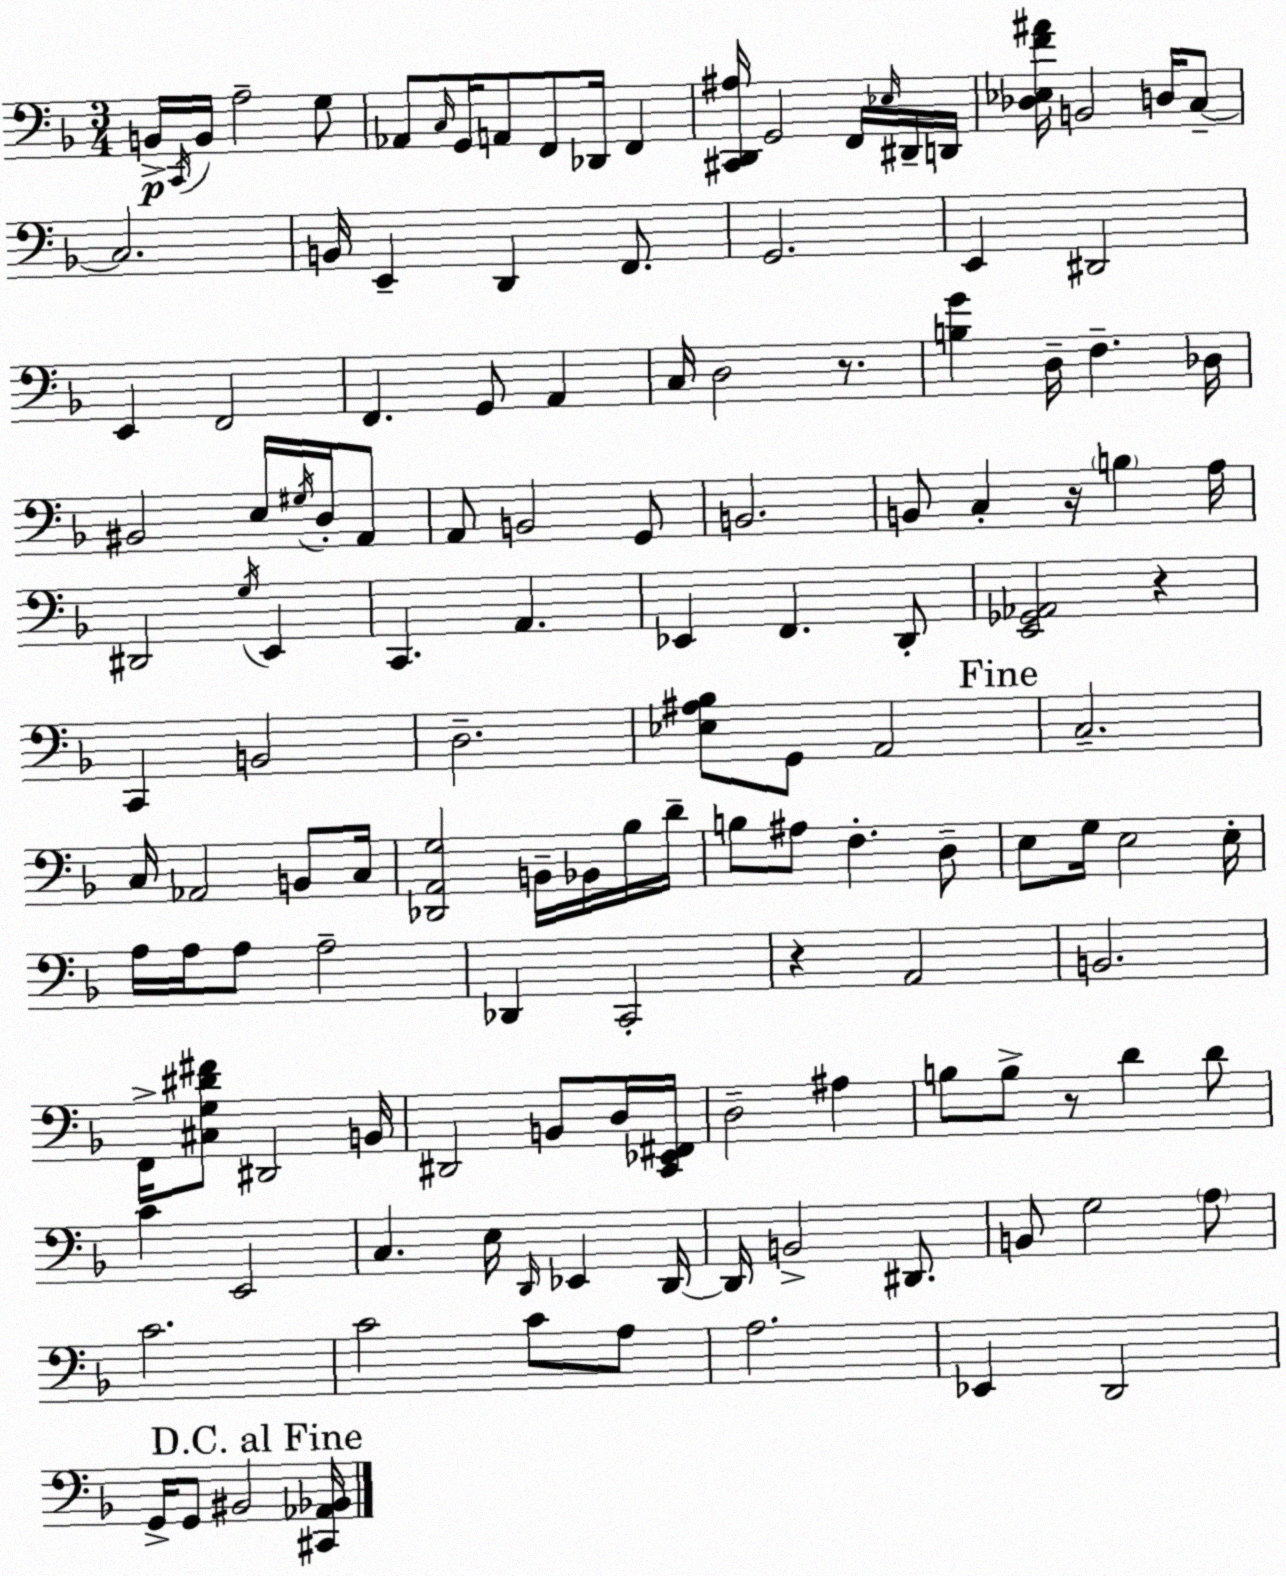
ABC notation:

X:1
T:
M:3/4
L:1/8
K:Dm clef=bass
!p!!accent!=B,,/2 {/C,,/2} =B,,/2 !tenuto!A,4 G, | _A,, {C,/2} G,,/2 =A,, F,, _D,,/2 F,,2 | [^C,,D,,^A,]/2 G,,4 F,,/2 {_E,/2} !tenuto!^D,,/2 =D,,/2 | [_D,_E,F^A]/2 =B,,4 =D,/2 !tenuto!C,- |
C,6 | =B,,/2 !tenuto!E,,2 D,,2 F,,3/2 | G,,6 | E,,2 ^D,,4 |
E,,2 F,,4 | F,,3 G,, A,,2 | C,/2 D,4 z3/2 | [=B,G]2 !tenuto!D,/2 !tenuto!F,3 _D,/2 |
^B,,4 E,/2 {/^G,/2} .D,/2 A,, | A,, =B,,4 G,, | =B,,6 | =B,, .C,2 z/2 =B,2 A,/2 |
^D,,4 {/G,/2} E,,2 | C,,3 A,,3 | _E,,2 F,,3 .D,, | [E,,_G,,_A,,]4 z2 |
C,,2 =B,,4 | !tenuto!D,6 | [_E,^A,B,] G,, =A,,4 "^Fine"| !tenuto!C,6 |
C,/2 _A,,4 =B,, C,/2 | [_D,,A,,G,]4 !tenuto!=B,,/2 _B,,/2 _B,/2 !tenuto!=D/2 | =B, ^A, .F,3 !tenuto!D, | E, G,/2 E,4 .E,/2 |
A,/2 A,/2 A, !tenuto!A,4 | _D,,2 .C,,4 | z2 A,,4 | =B,,6 |
!accent!F,,/2 [^C,G,^D^F] ^D,,4 =B,,/2 | ^D,,4 =B,, =D,/2 [C,,_E,,^F,,]/2 | !tenuto!D,4 ^A,2 | =B, !accent!=B, z D2 D |
C2 E,,4 | C,3 E,/2 {D,,/2} _E,,2 D,,/2- | D,,/2 !accent!=B,,4 ^D,,3/2 | =B,, G,4 A, |
C6 | C4 C A, | A,6 | _E,,2 D,,4 |
!accent!G,,/2 G,, ^B,,4 [^C,,_A,,_B,,]/2 "^D.C. al Fine"|]